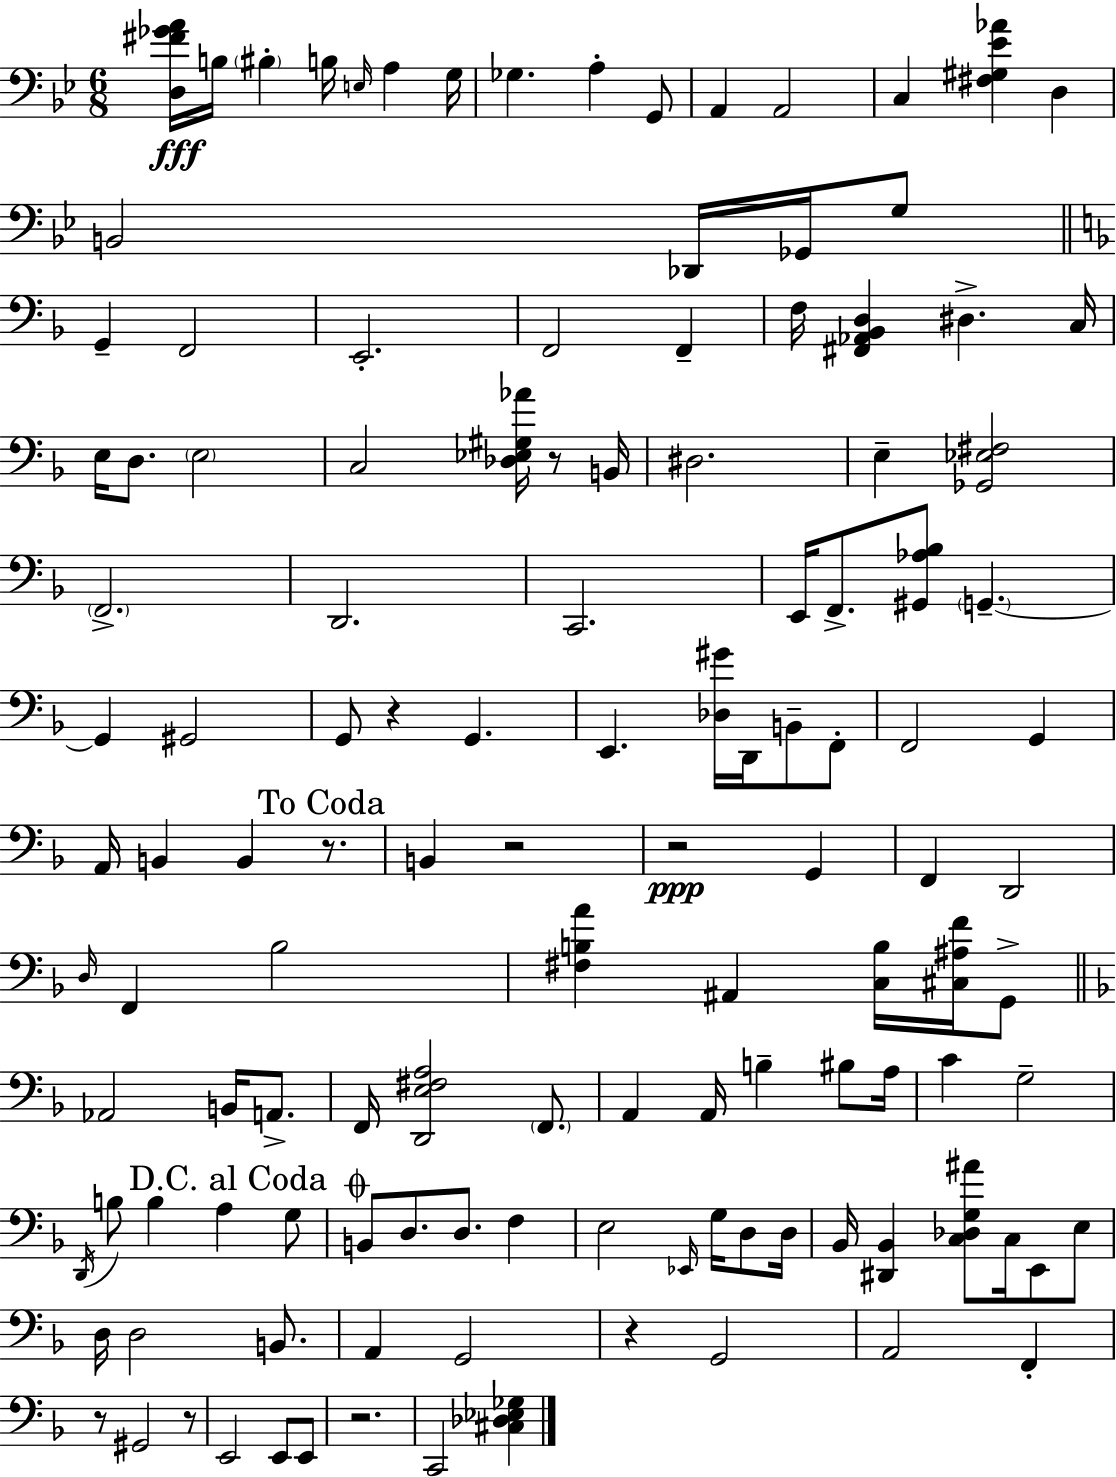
[D3,F#4,Gb4,A4]/s B3/s B#3/q B3/s {E3/s} A3/q G3/s Gb3/q. A3/q G2/e A2/q A2/h C3/q [F#3,G#3,Eb4,Ab4]/q D3/q B2/h Db2/s Gb2/s G3/e G2/q F2/h E2/h. F2/h F2/q F3/s [F#2,Ab2,Bb2,D3]/q D#3/q. C3/s E3/s D3/e. E3/h C3/h [Db3,Eb3,G#3,Ab4]/s R/e B2/s D#3/h. E3/q [Gb2,Eb3,F#3]/h F2/h. D2/h. C2/h. E2/s F2/e. [G#2,Ab3,Bb3]/e G2/q. G2/q G#2/h G2/e R/q G2/q. E2/q. [Db3,G#4]/s D2/s B2/e F2/e F2/h G2/q A2/s B2/q B2/q R/e. B2/q R/h R/h G2/q F2/q D2/h {D3/s} F2/q Bb3/h [F#3,B3,A4]/q A#2/q [C3,B3]/s [C#3,A#3,F4]/s G2/e Ab2/h B2/s A2/e. F2/s [D2,E3,F#3,A3]/h F2/e. A2/q A2/s B3/q B#3/e A3/s C4/q G3/h {D2/s} B3/e B3/q A3/q G3/e B2/e D3/e. D3/e. F3/q E3/h {Eb2/s} G3/s D3/e D3/s Bb2/s [D#2,Bb2]/q [C3,Db3,G3,A#4]/e C3/s E2/e E3/e D3/s D3/h B2/e. A2/q G2/h R/q G2/h A2/h F2/q R/e G#2/h R/e E2/h E2/e E2/e R/h. C2/h [C#3,Db3,Eb3,Gb3]/q